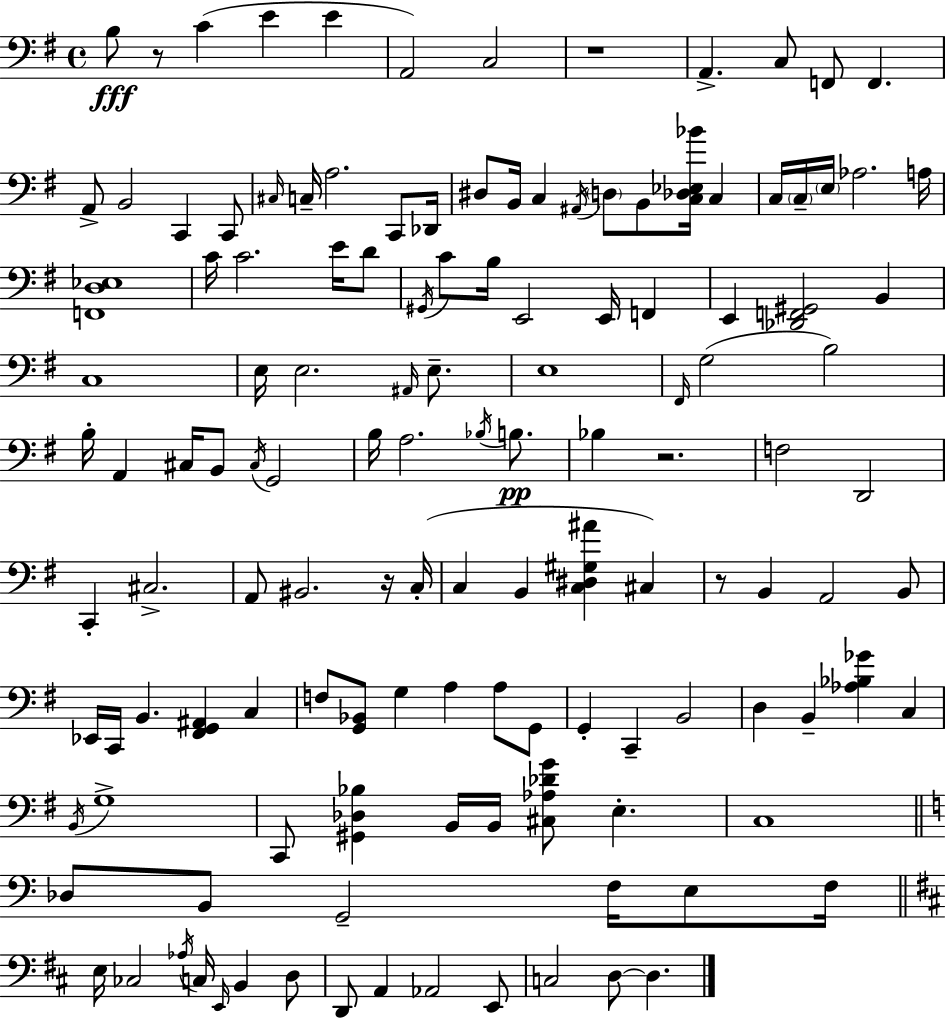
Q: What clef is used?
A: bass